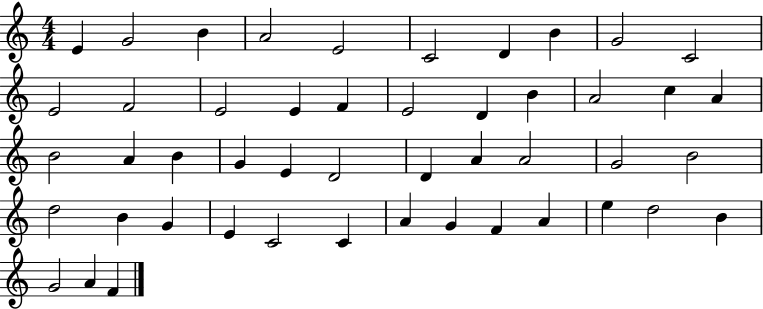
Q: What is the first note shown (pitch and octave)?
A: E4